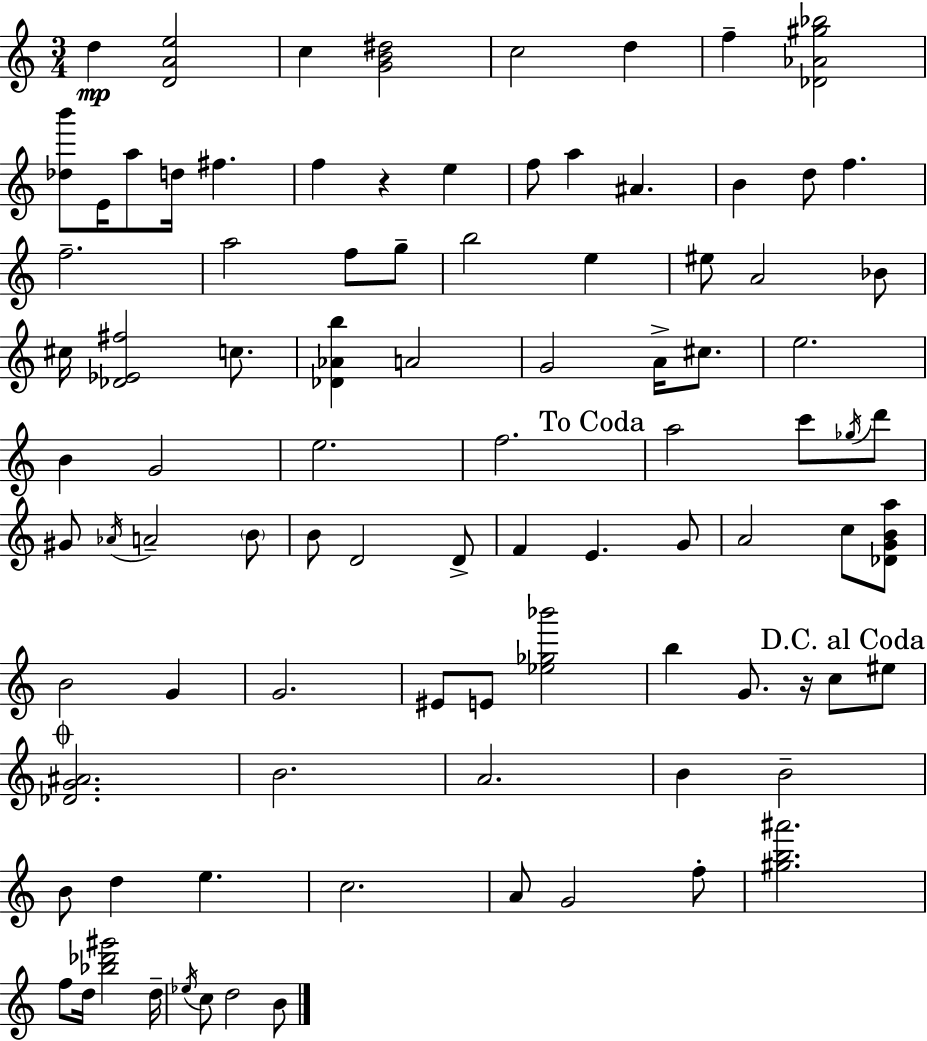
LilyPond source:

{
  \clef treble
  \numericTimeSignature
  \time 3/4
  \key c \major
  d''4\mp <d' a' e''>2 | c''4 <g' b' dis''>2 | c''2 d''4 | f''4-- <des' aes' gis'' bes''>2 | \break <des'' b'''>8 e'16 a''8 d''16 fis''4. | f''4 r4 e''4 | f''8 a''4 ais'4. | b'4 d''8 f''4. | \break f''2.-- | a''2 f''8 g''8-- | b''2 e''4 | eis''8 a'2 bes'8 | \break cis''16 <des' ees' fis''>2 c''8. | <des' aes' b''>4 a'2 | g'2 a'16-> cis''8. | e''2. | \break b'4 g'2 | e''2. | f''2. | \once \override Score.RehearsalMark.break-visibility = #begin-of-line-invisible \once \override Score.RehearsalMark.self-alignment-X = #RIGHT \mark "To Coda" a''2 c'''8 \acciaccatura { ges''16 } d'''8 | \break gis'8 \acciaccatura { aes'16 } a'2-- \parenthesize b'8 | b'8 d'2 d'8-> | f'4 e'4. g'8 | a'2 c''8 <des' g' b' a''>8 | \break b'2 g'4 | g'2. | eis'8 e'8 <ees'' ges'' bes'''>2 | b''4 g'8. r16 c''8 eis''8 | \break \once \override Score.RehearsalMark.break-visibility = #begin-of-line-invisible \once \override Score.RehearsalMark.self-alignment-X = #RIGHT \mark "D.C. al Coda" <>^\markup { \musicglyph "scripts.coda" } <des' g' ais'>2. | b'2. | a'2. | b'4 b'2-- | \break b'8 d''4 e''4. | c''2. | a'8 g'2 f''8-. | <gis'' b'' ais'''>2. | \break f''8 d''16 <bes'' des''' gis'''>2 d''16-- | \acciaccatura { ees''16 } c''8 d''2 b'8 | \bar "|."
}